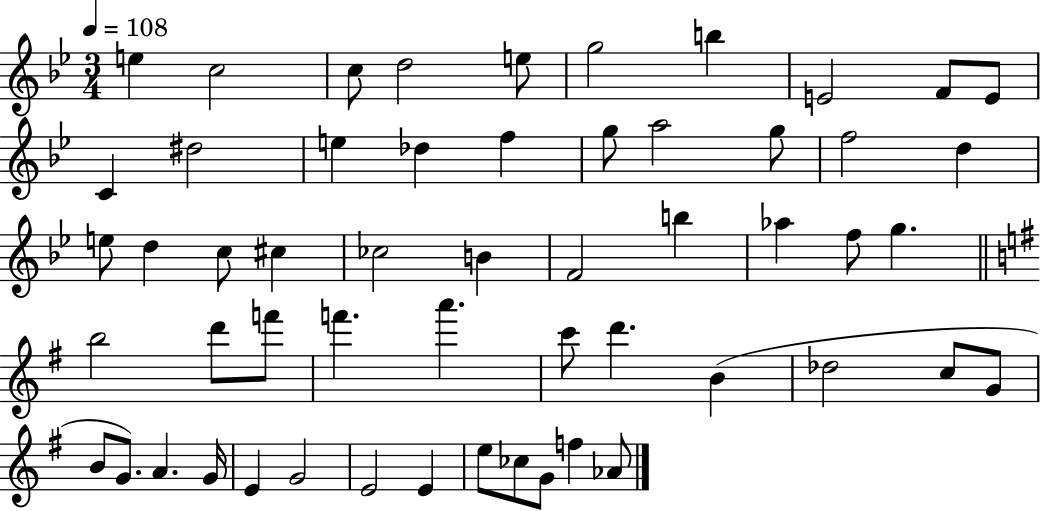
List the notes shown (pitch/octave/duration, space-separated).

E5/q C5/h C5/e D5/h E5/e G5/h B5/q E4/h F4/e E4/e C4/q D#5/h E5/q Db5/q F5/q G5/e A5/h G5/e F5/h D5/q E5/e D5/q C5/e C#5/q Cb5/h B4/q F4/h B5/q Ab5/q F5/e G5/q. B5/h D6/e F6/e F6/q. A6/q. C6/e D6/q. B4/q Db5/h C5/e G4/e B4/e G4/e. A4/q. G4/s E4/q G4/h E4/h E4/q E5/e Cb5/e G4/e F5/q Ab4/e